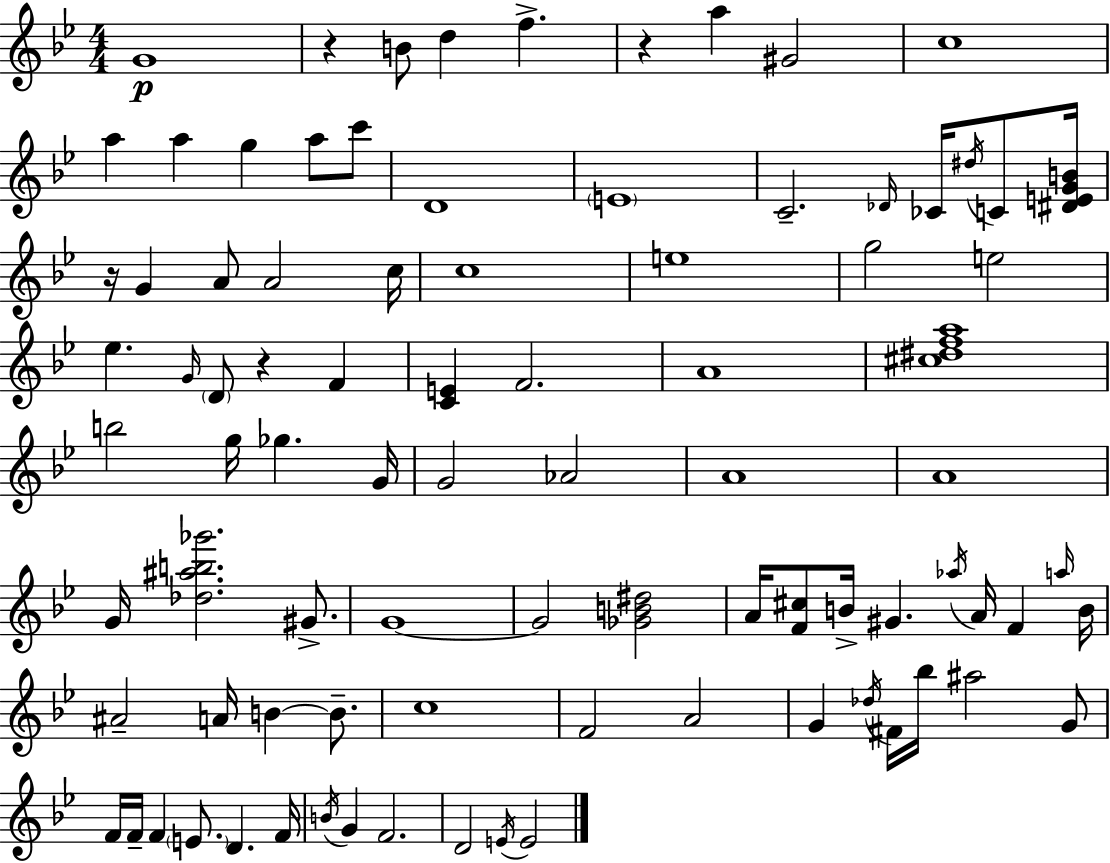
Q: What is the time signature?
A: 4/4